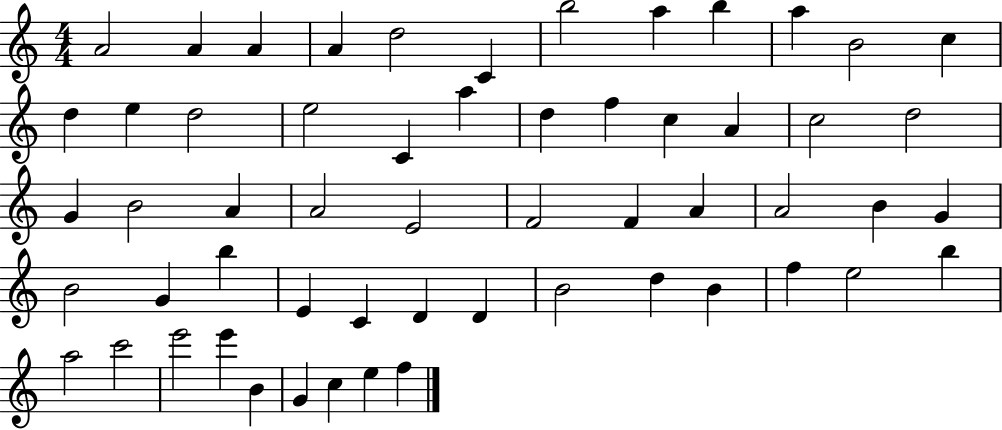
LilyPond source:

{
  \clef treble
  \numericTimeSignature
  \time 4/4
  \key c \major
  a'2 a'4 a'4 | a'4 d''2 c'4 | b''2 a''4 b''4 | a''4 b'2 c''4 | \break d''4 e''4 d''2 | e''2 c'4 a''4 | d''4 f''4 c''4 a'4 | c''2 d''2 | \break g'4 b'2 a'4 | a'2 e'2 | f'2 f'4 a'4 | a'2 b'4 g'4 | \break b'2 g'4 b''4 | e'4 c'4 d'4 d'4 | b'2 d''4 b'4 | f''4 e''2 b''4 | \break a''2 c'''2 | e'''2 e'''4 b'4 | g'4 c''4 e''4 f''4 | \bar "|."
}